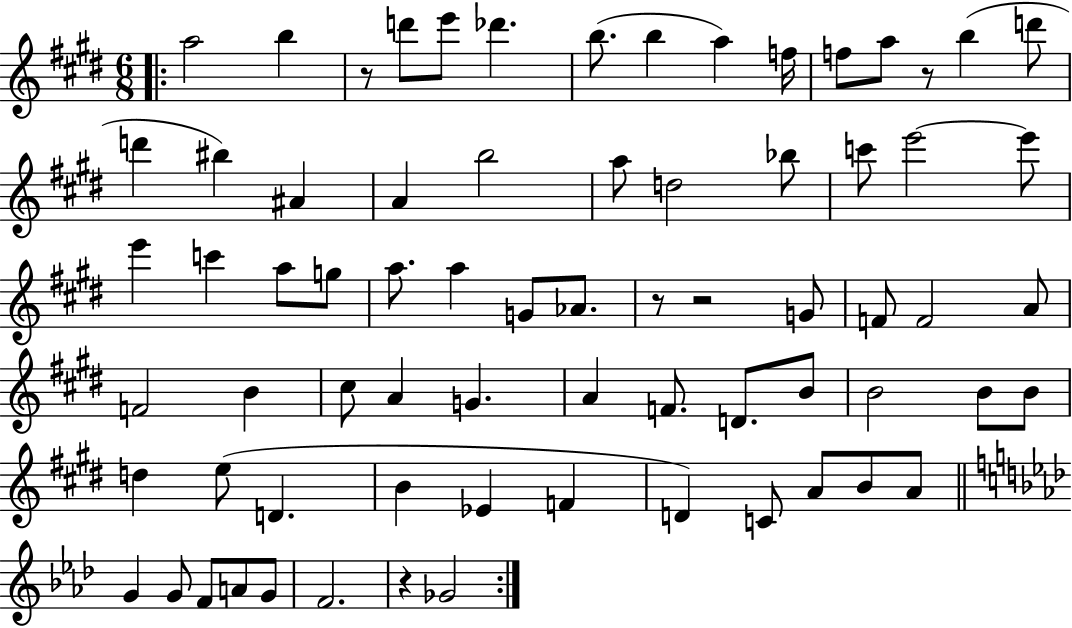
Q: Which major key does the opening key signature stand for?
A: E major